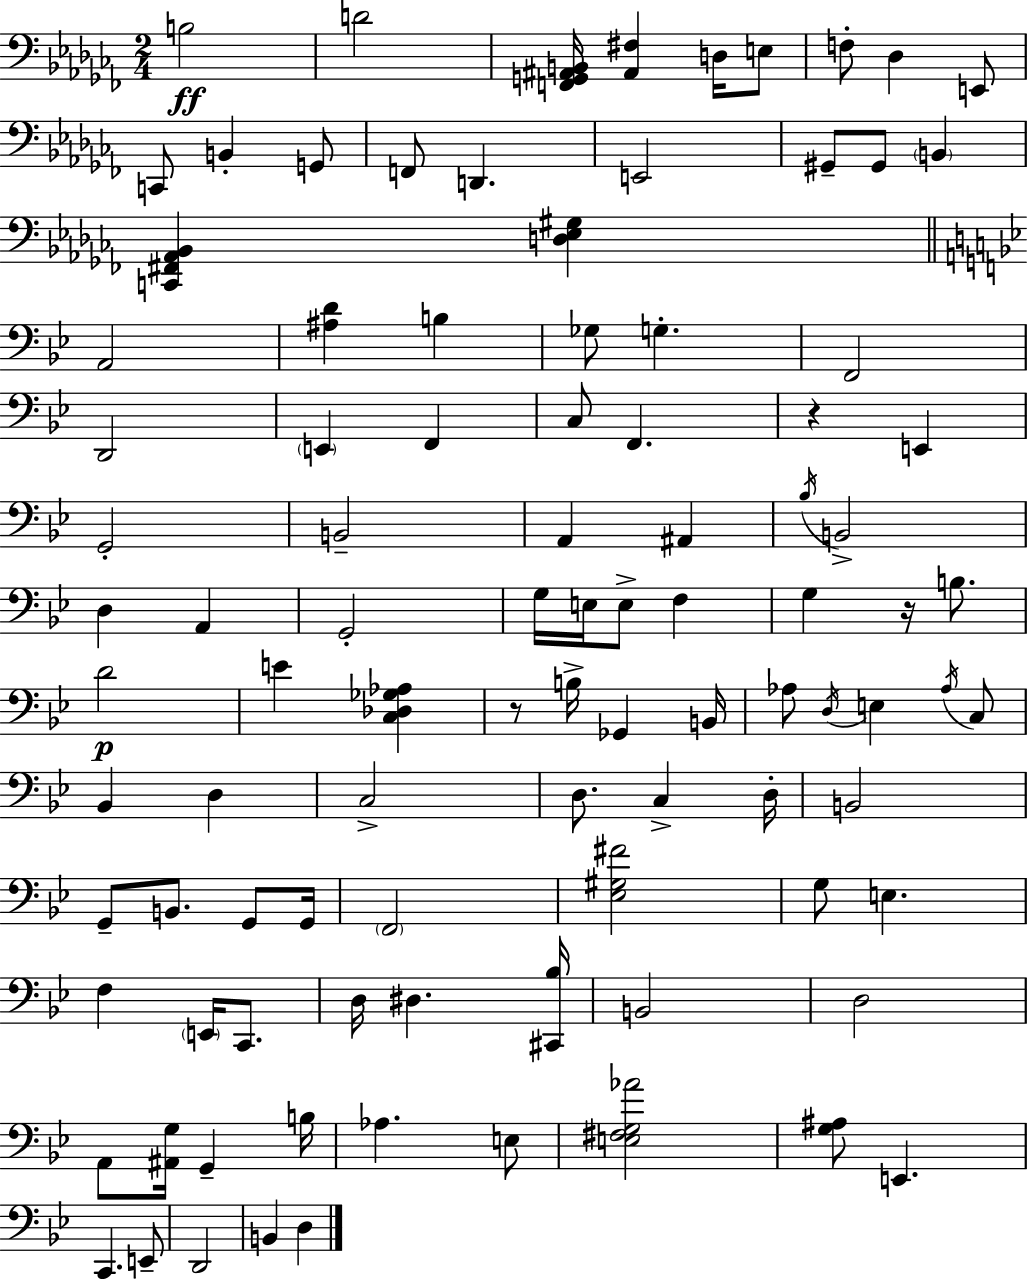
B3/h D4/h [F2,G2,A#2,B2]/s [A#2,F#3]/q D3/s E3/e F3/e Db3/q E2/e C2/e B2/q G2/e F2/e D2/q. E2/h G#2/e G#2/e B2/q [C2,F#2,Ab2,Bb2]/q [D3,Eb3,G#3]/q A2/h [A#3,D4]/q B3/q Gb3/e G3/q. F2/h D2/h E2/q F2/q C3/e F2/q. R/q E2/q G2/h B2/h A2/q A#2/q {Bb3/s} B2/h D3/q A2/q G2/h G3/s E3/s E3/e F3/q G3/q R/s B3/e. D4/h E4/q [C3,Db3,Gb3,Ab3]/q R/e B3/s Gb2/q B2/s Ab3/e {D3/s} E3/q {Ab3/s} C3/e Bb2/q D3/q C3/h D3/e. C3/q D3/s B2/h G2/e B2/e. G2/e G2/s F2/h [Eb3,G#3,F#4]/h G3/e E3/q. F3/q E2/s C2/e. D3/s D#3/q. [C#2,Bb3]/s B2/h D3/h A2/e [A#2,G3]/s G2/q B3/s Ab3/q. E3/e [E3,F#3,G3,Ab4]/h [G3,A#3]/e E2/q. C2/q. E2/e D2/h B2/q D3/q